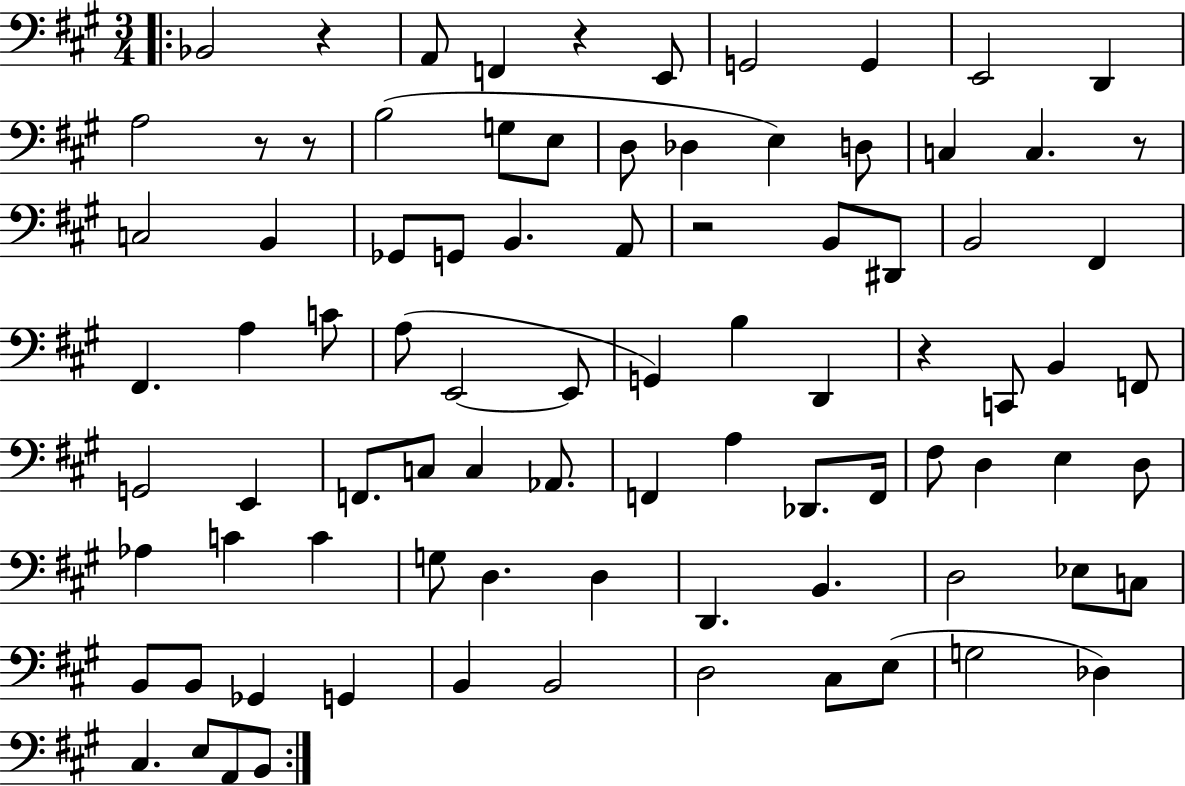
{
  \clef bass
  \numericTimeSignature
  \time 3/4
  \key a \major
  \repeat volta 2 { \bar ".|:" bes,2 r4 | a,8 f,4 r4 e,8 | g,2 g,4 | e,2 d,4 | \break a2 r8 r8 | b2( g8 e8 | d8 des4 e4) d8 | c4 c4. r8 | \break c2 b,4 | ges,8 g,8 b,4. a,8 | r2 b,8 dis,8 | b,2 fis,4 | \break fis,4. a4 c'8 | a8( e,2~ e,8 | g,4) b4 d,4 | r4 c,8 b,4 f,8 | \break g,2 e,4 | f,8. c8 c4 aes,8. | f,4 a4 des,8. f,16 | fis8 d4 e4 d8 | \break aes4 c'4 c'4 | g8 d4. d4 | d,4. b,4. | d2 ees8 c8 | \break b,8 b,8 ges,4 g,4 | b,4 b,2 | d2 cis8 e8( | g2 des4) | \break cis4. e8 a,8 b,8 | }
}